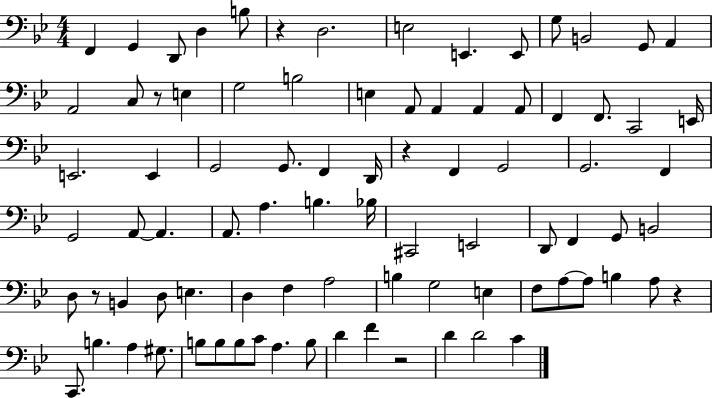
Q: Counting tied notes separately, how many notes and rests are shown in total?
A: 86